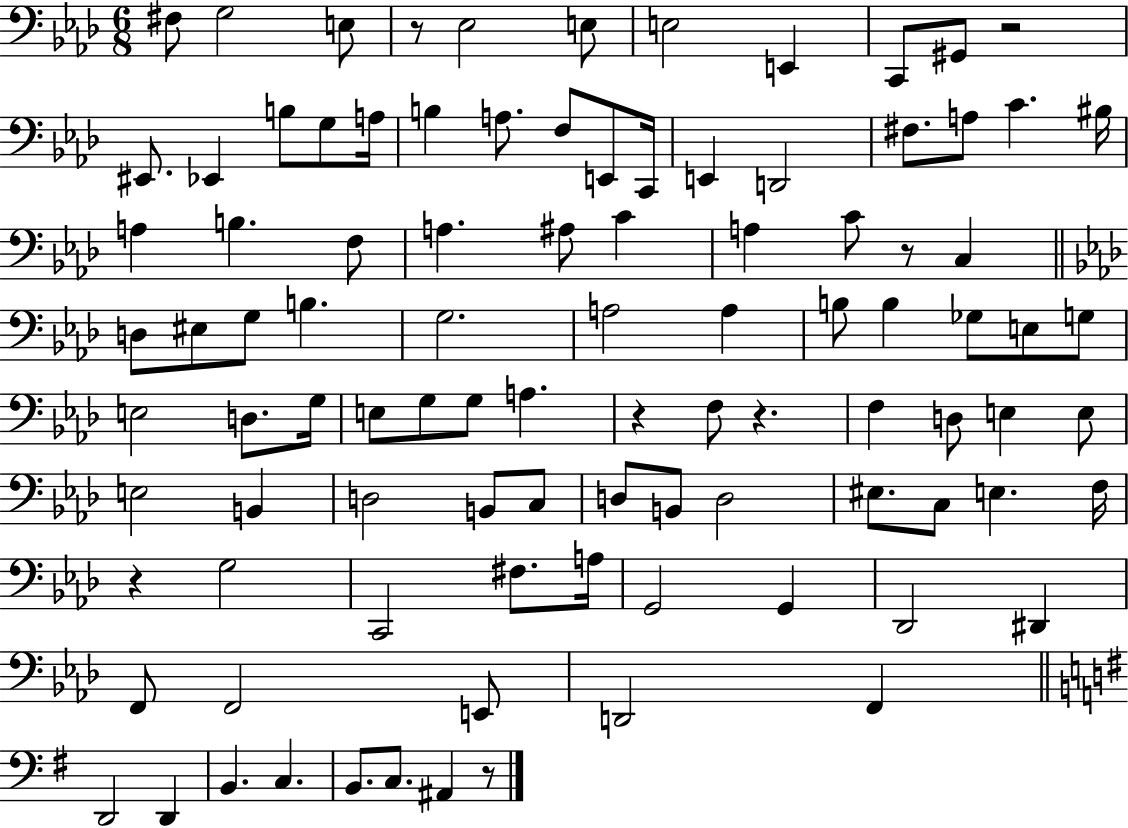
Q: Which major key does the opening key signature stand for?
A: Ab major